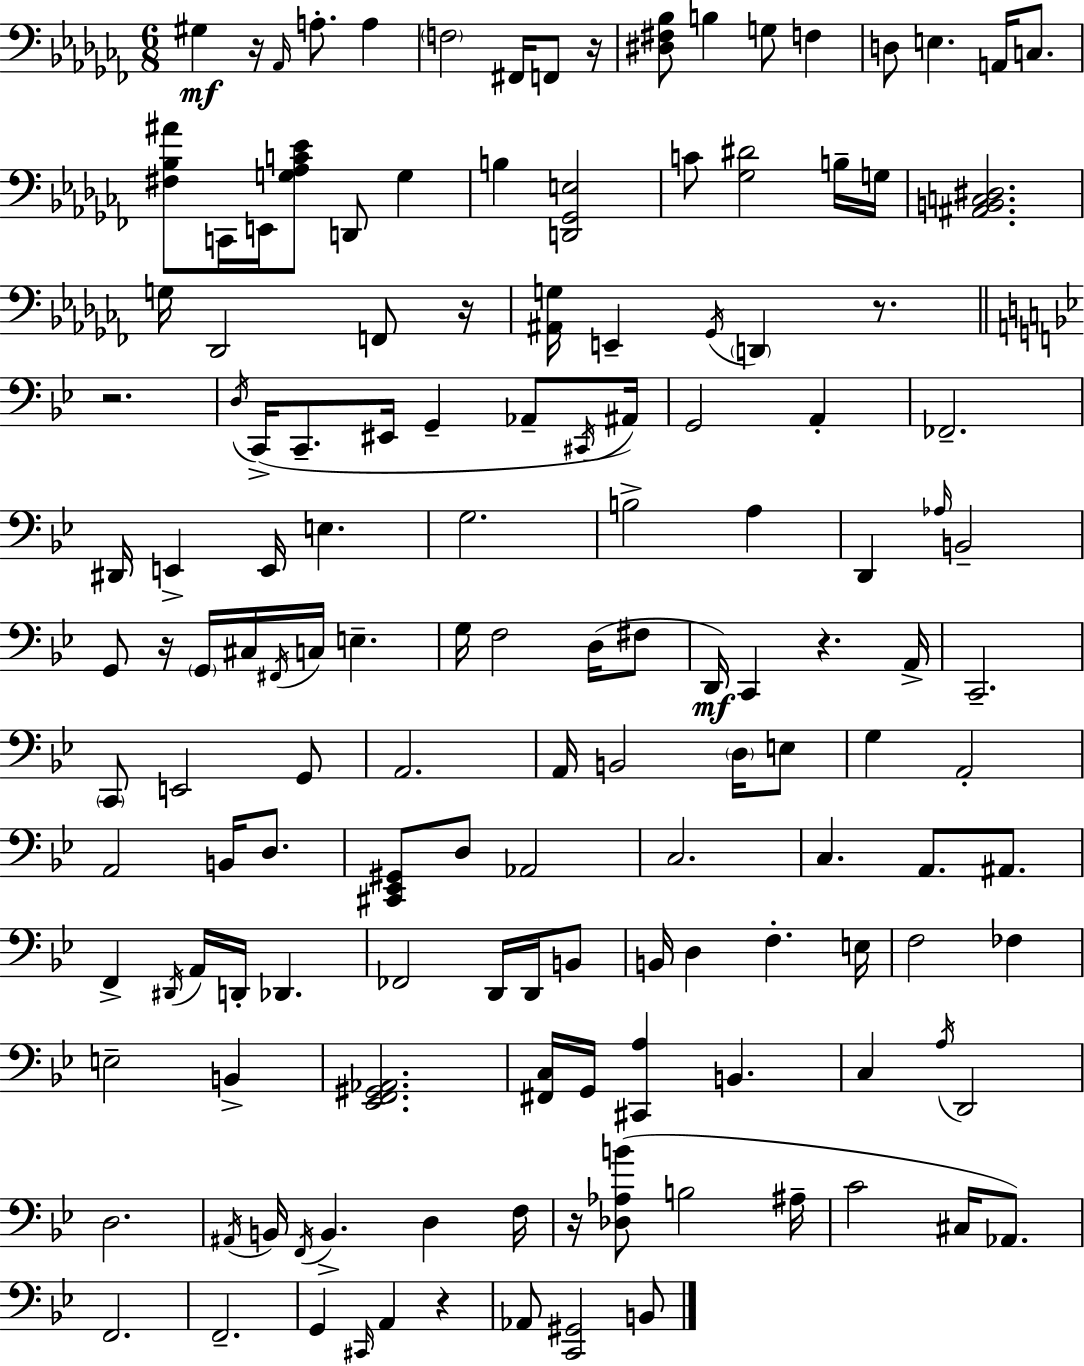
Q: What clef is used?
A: bass